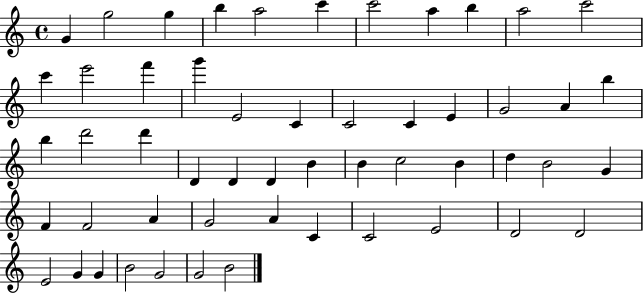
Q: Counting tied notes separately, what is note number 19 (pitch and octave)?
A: C4